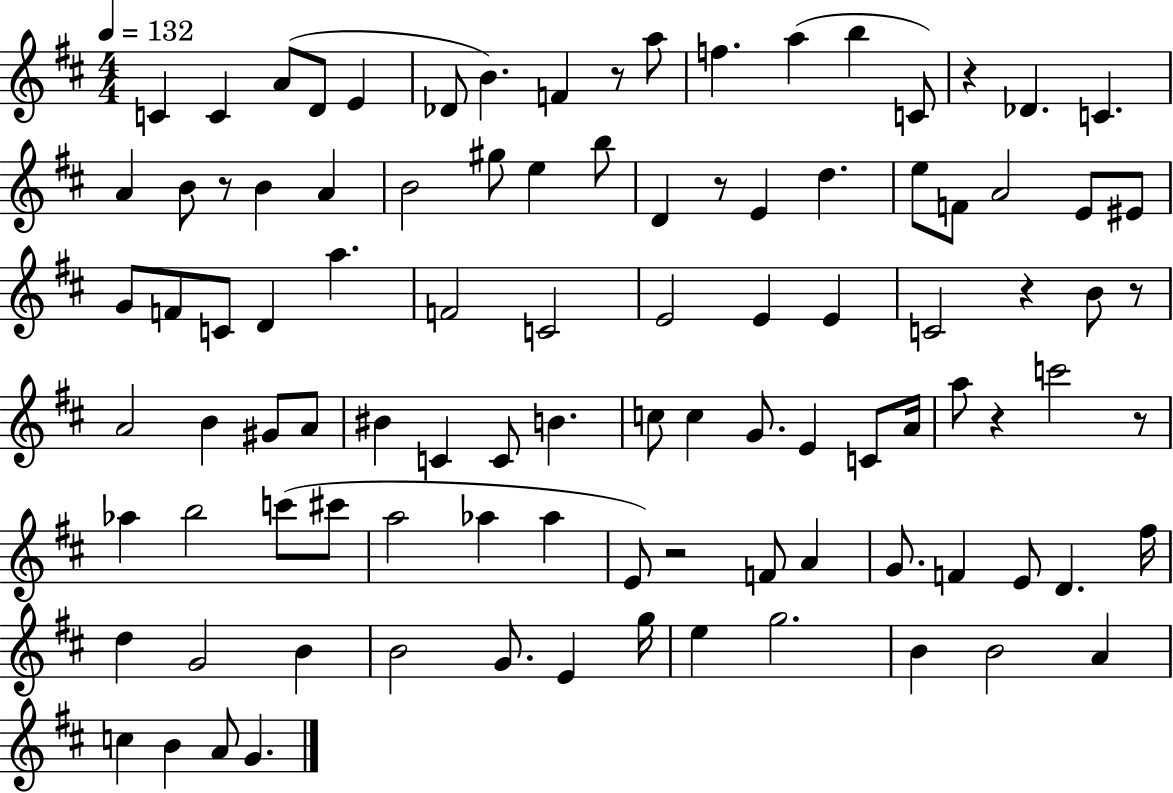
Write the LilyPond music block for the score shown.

{
  \clef treble
  \numericTimeSignature
  \time 4/4
  \key d \major
  \tempo 4 = 132
  c'4 c'4 a'8( d'8 e'4 | des'8 b'4.) f'4 r8 a''8 | f''4. a''4( b''4 c'8) | r4 des'4. c'4. | \break a'4 b'8 r8 b'4 a'4 | b'2 gis''8 e''4 b''8 | d'4 r8 e'4 d''4. | e''8 f'8 a'2 e'8 eis'8 | \break g'8 f'8 c'8 d'4 a''4. | f'2 c'2 | e'2 e'4 e'4 | c'2 r4 b'8 r8 | \break a'2 b'4 gis'8 a'8 | bis'4 c'4 c'8 b'4. | c''8 c''4 g'8. e'4 c'8 a'16 | a''8 r4 c'''2 r8 | \break aes''4 b''2 c'''8( cis'''8 | a''2 aes''4 aes''4 | e'8) r2 f'8 a'4 | g'8. f'4 e'8 d'4. fis''16 | \break d''4 g'2 b'4 | b'2 g'8. e'4 g''16 | e''4 g''2. | b'4 b'2 a'4 | \break c''4 b'4 a'8 g'4. | \bar "|."
}